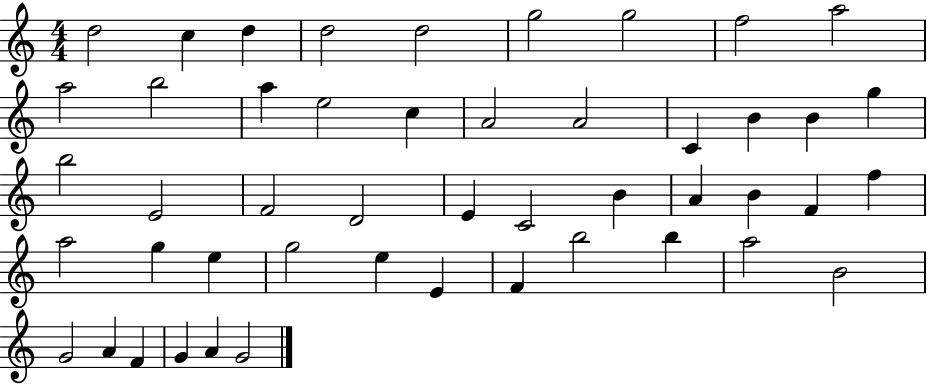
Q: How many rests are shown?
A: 0